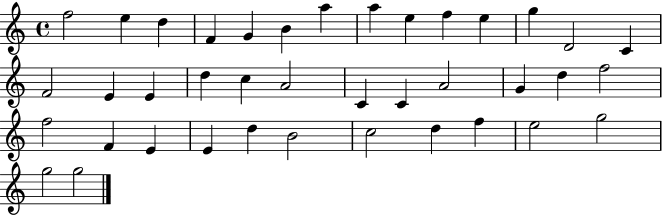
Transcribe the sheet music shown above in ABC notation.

X:1
T:
M:C
L:1/8
K:C
f4 e2 d2 | F2 G2 B2 a2 | a2 e2 f2 e2 | g2 D4 C2 |
F4 E2 E2 | d2 c2 A4 | C2 C2 A4 | G2 d2 f4 |
f4 F2 E2 | E2 d2 B4 | c4 d2 f2 | e4 g4 |
g4 g4 |]